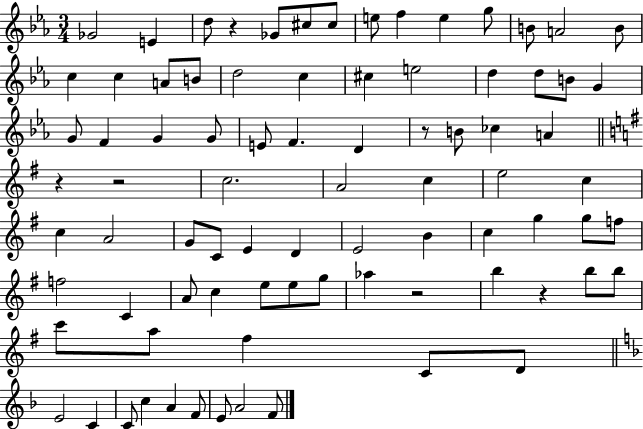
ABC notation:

X:1
T:
M:3/4
L:1/8
K:Eb
_G4 =E2 | d z2 _G ^c ^c | =e f2 =e2 g | =B =A4 =B |
c2 c2 =A =B | d4 c2 | ^c2 =e4 | d2 d =B G2 |
G F2 G2 G | =E F3 D2 | z =B _c2 =A2 ||
K:Em
z2 z4 | c6 | A4 c2 | e4 c2 |
c2 A4 | G C E2 D2 | E4 B2 | c2 g2 g =f |
=f4 C2 | A c2 e e g | _a2 z4 | b2 z2 b b |
c' a f2 C D ||
K:F
E4 C2 | C c2 A2 F | E A4 F |]